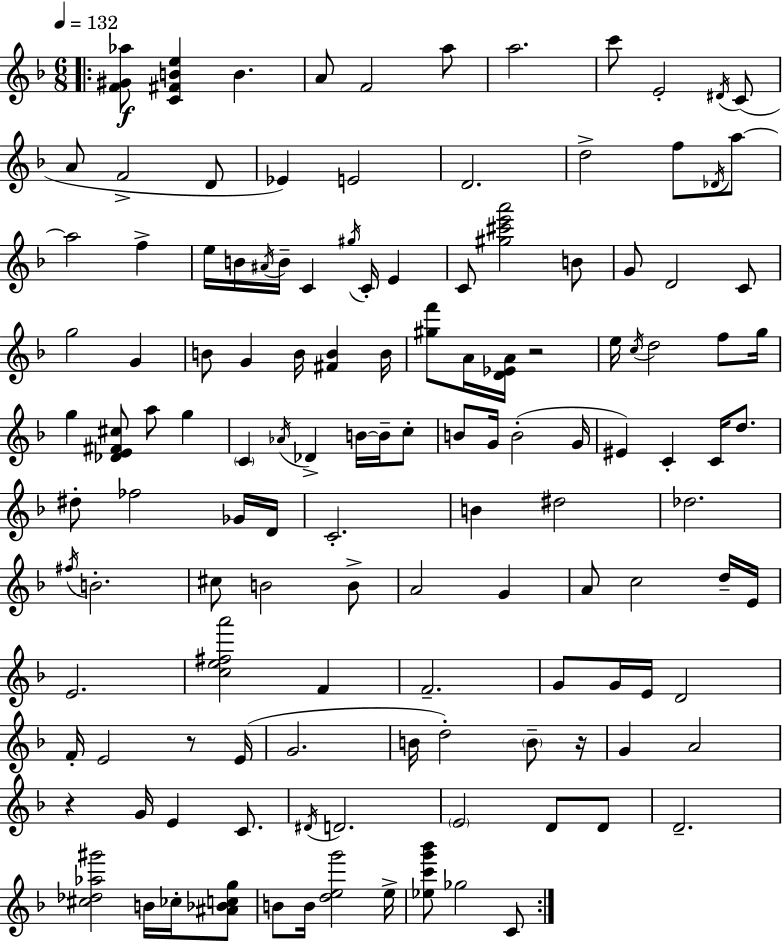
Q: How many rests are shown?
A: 4